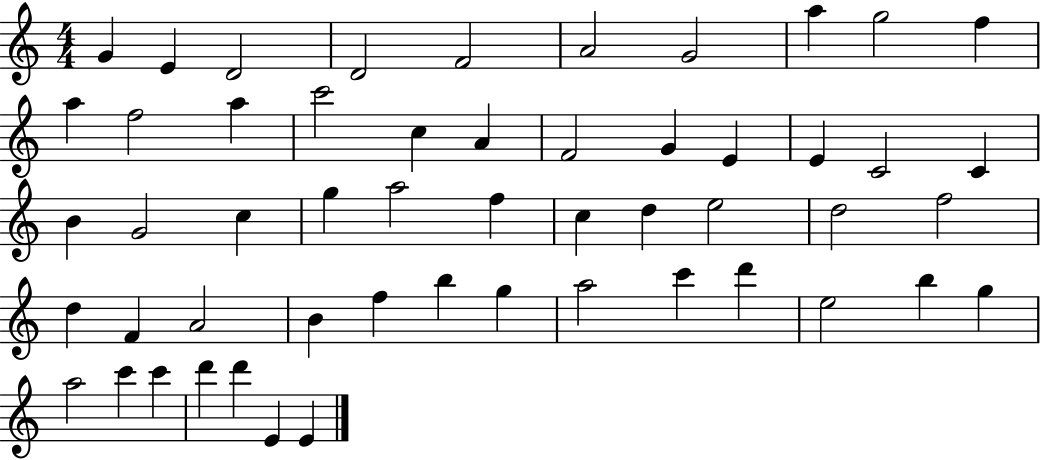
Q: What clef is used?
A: treble